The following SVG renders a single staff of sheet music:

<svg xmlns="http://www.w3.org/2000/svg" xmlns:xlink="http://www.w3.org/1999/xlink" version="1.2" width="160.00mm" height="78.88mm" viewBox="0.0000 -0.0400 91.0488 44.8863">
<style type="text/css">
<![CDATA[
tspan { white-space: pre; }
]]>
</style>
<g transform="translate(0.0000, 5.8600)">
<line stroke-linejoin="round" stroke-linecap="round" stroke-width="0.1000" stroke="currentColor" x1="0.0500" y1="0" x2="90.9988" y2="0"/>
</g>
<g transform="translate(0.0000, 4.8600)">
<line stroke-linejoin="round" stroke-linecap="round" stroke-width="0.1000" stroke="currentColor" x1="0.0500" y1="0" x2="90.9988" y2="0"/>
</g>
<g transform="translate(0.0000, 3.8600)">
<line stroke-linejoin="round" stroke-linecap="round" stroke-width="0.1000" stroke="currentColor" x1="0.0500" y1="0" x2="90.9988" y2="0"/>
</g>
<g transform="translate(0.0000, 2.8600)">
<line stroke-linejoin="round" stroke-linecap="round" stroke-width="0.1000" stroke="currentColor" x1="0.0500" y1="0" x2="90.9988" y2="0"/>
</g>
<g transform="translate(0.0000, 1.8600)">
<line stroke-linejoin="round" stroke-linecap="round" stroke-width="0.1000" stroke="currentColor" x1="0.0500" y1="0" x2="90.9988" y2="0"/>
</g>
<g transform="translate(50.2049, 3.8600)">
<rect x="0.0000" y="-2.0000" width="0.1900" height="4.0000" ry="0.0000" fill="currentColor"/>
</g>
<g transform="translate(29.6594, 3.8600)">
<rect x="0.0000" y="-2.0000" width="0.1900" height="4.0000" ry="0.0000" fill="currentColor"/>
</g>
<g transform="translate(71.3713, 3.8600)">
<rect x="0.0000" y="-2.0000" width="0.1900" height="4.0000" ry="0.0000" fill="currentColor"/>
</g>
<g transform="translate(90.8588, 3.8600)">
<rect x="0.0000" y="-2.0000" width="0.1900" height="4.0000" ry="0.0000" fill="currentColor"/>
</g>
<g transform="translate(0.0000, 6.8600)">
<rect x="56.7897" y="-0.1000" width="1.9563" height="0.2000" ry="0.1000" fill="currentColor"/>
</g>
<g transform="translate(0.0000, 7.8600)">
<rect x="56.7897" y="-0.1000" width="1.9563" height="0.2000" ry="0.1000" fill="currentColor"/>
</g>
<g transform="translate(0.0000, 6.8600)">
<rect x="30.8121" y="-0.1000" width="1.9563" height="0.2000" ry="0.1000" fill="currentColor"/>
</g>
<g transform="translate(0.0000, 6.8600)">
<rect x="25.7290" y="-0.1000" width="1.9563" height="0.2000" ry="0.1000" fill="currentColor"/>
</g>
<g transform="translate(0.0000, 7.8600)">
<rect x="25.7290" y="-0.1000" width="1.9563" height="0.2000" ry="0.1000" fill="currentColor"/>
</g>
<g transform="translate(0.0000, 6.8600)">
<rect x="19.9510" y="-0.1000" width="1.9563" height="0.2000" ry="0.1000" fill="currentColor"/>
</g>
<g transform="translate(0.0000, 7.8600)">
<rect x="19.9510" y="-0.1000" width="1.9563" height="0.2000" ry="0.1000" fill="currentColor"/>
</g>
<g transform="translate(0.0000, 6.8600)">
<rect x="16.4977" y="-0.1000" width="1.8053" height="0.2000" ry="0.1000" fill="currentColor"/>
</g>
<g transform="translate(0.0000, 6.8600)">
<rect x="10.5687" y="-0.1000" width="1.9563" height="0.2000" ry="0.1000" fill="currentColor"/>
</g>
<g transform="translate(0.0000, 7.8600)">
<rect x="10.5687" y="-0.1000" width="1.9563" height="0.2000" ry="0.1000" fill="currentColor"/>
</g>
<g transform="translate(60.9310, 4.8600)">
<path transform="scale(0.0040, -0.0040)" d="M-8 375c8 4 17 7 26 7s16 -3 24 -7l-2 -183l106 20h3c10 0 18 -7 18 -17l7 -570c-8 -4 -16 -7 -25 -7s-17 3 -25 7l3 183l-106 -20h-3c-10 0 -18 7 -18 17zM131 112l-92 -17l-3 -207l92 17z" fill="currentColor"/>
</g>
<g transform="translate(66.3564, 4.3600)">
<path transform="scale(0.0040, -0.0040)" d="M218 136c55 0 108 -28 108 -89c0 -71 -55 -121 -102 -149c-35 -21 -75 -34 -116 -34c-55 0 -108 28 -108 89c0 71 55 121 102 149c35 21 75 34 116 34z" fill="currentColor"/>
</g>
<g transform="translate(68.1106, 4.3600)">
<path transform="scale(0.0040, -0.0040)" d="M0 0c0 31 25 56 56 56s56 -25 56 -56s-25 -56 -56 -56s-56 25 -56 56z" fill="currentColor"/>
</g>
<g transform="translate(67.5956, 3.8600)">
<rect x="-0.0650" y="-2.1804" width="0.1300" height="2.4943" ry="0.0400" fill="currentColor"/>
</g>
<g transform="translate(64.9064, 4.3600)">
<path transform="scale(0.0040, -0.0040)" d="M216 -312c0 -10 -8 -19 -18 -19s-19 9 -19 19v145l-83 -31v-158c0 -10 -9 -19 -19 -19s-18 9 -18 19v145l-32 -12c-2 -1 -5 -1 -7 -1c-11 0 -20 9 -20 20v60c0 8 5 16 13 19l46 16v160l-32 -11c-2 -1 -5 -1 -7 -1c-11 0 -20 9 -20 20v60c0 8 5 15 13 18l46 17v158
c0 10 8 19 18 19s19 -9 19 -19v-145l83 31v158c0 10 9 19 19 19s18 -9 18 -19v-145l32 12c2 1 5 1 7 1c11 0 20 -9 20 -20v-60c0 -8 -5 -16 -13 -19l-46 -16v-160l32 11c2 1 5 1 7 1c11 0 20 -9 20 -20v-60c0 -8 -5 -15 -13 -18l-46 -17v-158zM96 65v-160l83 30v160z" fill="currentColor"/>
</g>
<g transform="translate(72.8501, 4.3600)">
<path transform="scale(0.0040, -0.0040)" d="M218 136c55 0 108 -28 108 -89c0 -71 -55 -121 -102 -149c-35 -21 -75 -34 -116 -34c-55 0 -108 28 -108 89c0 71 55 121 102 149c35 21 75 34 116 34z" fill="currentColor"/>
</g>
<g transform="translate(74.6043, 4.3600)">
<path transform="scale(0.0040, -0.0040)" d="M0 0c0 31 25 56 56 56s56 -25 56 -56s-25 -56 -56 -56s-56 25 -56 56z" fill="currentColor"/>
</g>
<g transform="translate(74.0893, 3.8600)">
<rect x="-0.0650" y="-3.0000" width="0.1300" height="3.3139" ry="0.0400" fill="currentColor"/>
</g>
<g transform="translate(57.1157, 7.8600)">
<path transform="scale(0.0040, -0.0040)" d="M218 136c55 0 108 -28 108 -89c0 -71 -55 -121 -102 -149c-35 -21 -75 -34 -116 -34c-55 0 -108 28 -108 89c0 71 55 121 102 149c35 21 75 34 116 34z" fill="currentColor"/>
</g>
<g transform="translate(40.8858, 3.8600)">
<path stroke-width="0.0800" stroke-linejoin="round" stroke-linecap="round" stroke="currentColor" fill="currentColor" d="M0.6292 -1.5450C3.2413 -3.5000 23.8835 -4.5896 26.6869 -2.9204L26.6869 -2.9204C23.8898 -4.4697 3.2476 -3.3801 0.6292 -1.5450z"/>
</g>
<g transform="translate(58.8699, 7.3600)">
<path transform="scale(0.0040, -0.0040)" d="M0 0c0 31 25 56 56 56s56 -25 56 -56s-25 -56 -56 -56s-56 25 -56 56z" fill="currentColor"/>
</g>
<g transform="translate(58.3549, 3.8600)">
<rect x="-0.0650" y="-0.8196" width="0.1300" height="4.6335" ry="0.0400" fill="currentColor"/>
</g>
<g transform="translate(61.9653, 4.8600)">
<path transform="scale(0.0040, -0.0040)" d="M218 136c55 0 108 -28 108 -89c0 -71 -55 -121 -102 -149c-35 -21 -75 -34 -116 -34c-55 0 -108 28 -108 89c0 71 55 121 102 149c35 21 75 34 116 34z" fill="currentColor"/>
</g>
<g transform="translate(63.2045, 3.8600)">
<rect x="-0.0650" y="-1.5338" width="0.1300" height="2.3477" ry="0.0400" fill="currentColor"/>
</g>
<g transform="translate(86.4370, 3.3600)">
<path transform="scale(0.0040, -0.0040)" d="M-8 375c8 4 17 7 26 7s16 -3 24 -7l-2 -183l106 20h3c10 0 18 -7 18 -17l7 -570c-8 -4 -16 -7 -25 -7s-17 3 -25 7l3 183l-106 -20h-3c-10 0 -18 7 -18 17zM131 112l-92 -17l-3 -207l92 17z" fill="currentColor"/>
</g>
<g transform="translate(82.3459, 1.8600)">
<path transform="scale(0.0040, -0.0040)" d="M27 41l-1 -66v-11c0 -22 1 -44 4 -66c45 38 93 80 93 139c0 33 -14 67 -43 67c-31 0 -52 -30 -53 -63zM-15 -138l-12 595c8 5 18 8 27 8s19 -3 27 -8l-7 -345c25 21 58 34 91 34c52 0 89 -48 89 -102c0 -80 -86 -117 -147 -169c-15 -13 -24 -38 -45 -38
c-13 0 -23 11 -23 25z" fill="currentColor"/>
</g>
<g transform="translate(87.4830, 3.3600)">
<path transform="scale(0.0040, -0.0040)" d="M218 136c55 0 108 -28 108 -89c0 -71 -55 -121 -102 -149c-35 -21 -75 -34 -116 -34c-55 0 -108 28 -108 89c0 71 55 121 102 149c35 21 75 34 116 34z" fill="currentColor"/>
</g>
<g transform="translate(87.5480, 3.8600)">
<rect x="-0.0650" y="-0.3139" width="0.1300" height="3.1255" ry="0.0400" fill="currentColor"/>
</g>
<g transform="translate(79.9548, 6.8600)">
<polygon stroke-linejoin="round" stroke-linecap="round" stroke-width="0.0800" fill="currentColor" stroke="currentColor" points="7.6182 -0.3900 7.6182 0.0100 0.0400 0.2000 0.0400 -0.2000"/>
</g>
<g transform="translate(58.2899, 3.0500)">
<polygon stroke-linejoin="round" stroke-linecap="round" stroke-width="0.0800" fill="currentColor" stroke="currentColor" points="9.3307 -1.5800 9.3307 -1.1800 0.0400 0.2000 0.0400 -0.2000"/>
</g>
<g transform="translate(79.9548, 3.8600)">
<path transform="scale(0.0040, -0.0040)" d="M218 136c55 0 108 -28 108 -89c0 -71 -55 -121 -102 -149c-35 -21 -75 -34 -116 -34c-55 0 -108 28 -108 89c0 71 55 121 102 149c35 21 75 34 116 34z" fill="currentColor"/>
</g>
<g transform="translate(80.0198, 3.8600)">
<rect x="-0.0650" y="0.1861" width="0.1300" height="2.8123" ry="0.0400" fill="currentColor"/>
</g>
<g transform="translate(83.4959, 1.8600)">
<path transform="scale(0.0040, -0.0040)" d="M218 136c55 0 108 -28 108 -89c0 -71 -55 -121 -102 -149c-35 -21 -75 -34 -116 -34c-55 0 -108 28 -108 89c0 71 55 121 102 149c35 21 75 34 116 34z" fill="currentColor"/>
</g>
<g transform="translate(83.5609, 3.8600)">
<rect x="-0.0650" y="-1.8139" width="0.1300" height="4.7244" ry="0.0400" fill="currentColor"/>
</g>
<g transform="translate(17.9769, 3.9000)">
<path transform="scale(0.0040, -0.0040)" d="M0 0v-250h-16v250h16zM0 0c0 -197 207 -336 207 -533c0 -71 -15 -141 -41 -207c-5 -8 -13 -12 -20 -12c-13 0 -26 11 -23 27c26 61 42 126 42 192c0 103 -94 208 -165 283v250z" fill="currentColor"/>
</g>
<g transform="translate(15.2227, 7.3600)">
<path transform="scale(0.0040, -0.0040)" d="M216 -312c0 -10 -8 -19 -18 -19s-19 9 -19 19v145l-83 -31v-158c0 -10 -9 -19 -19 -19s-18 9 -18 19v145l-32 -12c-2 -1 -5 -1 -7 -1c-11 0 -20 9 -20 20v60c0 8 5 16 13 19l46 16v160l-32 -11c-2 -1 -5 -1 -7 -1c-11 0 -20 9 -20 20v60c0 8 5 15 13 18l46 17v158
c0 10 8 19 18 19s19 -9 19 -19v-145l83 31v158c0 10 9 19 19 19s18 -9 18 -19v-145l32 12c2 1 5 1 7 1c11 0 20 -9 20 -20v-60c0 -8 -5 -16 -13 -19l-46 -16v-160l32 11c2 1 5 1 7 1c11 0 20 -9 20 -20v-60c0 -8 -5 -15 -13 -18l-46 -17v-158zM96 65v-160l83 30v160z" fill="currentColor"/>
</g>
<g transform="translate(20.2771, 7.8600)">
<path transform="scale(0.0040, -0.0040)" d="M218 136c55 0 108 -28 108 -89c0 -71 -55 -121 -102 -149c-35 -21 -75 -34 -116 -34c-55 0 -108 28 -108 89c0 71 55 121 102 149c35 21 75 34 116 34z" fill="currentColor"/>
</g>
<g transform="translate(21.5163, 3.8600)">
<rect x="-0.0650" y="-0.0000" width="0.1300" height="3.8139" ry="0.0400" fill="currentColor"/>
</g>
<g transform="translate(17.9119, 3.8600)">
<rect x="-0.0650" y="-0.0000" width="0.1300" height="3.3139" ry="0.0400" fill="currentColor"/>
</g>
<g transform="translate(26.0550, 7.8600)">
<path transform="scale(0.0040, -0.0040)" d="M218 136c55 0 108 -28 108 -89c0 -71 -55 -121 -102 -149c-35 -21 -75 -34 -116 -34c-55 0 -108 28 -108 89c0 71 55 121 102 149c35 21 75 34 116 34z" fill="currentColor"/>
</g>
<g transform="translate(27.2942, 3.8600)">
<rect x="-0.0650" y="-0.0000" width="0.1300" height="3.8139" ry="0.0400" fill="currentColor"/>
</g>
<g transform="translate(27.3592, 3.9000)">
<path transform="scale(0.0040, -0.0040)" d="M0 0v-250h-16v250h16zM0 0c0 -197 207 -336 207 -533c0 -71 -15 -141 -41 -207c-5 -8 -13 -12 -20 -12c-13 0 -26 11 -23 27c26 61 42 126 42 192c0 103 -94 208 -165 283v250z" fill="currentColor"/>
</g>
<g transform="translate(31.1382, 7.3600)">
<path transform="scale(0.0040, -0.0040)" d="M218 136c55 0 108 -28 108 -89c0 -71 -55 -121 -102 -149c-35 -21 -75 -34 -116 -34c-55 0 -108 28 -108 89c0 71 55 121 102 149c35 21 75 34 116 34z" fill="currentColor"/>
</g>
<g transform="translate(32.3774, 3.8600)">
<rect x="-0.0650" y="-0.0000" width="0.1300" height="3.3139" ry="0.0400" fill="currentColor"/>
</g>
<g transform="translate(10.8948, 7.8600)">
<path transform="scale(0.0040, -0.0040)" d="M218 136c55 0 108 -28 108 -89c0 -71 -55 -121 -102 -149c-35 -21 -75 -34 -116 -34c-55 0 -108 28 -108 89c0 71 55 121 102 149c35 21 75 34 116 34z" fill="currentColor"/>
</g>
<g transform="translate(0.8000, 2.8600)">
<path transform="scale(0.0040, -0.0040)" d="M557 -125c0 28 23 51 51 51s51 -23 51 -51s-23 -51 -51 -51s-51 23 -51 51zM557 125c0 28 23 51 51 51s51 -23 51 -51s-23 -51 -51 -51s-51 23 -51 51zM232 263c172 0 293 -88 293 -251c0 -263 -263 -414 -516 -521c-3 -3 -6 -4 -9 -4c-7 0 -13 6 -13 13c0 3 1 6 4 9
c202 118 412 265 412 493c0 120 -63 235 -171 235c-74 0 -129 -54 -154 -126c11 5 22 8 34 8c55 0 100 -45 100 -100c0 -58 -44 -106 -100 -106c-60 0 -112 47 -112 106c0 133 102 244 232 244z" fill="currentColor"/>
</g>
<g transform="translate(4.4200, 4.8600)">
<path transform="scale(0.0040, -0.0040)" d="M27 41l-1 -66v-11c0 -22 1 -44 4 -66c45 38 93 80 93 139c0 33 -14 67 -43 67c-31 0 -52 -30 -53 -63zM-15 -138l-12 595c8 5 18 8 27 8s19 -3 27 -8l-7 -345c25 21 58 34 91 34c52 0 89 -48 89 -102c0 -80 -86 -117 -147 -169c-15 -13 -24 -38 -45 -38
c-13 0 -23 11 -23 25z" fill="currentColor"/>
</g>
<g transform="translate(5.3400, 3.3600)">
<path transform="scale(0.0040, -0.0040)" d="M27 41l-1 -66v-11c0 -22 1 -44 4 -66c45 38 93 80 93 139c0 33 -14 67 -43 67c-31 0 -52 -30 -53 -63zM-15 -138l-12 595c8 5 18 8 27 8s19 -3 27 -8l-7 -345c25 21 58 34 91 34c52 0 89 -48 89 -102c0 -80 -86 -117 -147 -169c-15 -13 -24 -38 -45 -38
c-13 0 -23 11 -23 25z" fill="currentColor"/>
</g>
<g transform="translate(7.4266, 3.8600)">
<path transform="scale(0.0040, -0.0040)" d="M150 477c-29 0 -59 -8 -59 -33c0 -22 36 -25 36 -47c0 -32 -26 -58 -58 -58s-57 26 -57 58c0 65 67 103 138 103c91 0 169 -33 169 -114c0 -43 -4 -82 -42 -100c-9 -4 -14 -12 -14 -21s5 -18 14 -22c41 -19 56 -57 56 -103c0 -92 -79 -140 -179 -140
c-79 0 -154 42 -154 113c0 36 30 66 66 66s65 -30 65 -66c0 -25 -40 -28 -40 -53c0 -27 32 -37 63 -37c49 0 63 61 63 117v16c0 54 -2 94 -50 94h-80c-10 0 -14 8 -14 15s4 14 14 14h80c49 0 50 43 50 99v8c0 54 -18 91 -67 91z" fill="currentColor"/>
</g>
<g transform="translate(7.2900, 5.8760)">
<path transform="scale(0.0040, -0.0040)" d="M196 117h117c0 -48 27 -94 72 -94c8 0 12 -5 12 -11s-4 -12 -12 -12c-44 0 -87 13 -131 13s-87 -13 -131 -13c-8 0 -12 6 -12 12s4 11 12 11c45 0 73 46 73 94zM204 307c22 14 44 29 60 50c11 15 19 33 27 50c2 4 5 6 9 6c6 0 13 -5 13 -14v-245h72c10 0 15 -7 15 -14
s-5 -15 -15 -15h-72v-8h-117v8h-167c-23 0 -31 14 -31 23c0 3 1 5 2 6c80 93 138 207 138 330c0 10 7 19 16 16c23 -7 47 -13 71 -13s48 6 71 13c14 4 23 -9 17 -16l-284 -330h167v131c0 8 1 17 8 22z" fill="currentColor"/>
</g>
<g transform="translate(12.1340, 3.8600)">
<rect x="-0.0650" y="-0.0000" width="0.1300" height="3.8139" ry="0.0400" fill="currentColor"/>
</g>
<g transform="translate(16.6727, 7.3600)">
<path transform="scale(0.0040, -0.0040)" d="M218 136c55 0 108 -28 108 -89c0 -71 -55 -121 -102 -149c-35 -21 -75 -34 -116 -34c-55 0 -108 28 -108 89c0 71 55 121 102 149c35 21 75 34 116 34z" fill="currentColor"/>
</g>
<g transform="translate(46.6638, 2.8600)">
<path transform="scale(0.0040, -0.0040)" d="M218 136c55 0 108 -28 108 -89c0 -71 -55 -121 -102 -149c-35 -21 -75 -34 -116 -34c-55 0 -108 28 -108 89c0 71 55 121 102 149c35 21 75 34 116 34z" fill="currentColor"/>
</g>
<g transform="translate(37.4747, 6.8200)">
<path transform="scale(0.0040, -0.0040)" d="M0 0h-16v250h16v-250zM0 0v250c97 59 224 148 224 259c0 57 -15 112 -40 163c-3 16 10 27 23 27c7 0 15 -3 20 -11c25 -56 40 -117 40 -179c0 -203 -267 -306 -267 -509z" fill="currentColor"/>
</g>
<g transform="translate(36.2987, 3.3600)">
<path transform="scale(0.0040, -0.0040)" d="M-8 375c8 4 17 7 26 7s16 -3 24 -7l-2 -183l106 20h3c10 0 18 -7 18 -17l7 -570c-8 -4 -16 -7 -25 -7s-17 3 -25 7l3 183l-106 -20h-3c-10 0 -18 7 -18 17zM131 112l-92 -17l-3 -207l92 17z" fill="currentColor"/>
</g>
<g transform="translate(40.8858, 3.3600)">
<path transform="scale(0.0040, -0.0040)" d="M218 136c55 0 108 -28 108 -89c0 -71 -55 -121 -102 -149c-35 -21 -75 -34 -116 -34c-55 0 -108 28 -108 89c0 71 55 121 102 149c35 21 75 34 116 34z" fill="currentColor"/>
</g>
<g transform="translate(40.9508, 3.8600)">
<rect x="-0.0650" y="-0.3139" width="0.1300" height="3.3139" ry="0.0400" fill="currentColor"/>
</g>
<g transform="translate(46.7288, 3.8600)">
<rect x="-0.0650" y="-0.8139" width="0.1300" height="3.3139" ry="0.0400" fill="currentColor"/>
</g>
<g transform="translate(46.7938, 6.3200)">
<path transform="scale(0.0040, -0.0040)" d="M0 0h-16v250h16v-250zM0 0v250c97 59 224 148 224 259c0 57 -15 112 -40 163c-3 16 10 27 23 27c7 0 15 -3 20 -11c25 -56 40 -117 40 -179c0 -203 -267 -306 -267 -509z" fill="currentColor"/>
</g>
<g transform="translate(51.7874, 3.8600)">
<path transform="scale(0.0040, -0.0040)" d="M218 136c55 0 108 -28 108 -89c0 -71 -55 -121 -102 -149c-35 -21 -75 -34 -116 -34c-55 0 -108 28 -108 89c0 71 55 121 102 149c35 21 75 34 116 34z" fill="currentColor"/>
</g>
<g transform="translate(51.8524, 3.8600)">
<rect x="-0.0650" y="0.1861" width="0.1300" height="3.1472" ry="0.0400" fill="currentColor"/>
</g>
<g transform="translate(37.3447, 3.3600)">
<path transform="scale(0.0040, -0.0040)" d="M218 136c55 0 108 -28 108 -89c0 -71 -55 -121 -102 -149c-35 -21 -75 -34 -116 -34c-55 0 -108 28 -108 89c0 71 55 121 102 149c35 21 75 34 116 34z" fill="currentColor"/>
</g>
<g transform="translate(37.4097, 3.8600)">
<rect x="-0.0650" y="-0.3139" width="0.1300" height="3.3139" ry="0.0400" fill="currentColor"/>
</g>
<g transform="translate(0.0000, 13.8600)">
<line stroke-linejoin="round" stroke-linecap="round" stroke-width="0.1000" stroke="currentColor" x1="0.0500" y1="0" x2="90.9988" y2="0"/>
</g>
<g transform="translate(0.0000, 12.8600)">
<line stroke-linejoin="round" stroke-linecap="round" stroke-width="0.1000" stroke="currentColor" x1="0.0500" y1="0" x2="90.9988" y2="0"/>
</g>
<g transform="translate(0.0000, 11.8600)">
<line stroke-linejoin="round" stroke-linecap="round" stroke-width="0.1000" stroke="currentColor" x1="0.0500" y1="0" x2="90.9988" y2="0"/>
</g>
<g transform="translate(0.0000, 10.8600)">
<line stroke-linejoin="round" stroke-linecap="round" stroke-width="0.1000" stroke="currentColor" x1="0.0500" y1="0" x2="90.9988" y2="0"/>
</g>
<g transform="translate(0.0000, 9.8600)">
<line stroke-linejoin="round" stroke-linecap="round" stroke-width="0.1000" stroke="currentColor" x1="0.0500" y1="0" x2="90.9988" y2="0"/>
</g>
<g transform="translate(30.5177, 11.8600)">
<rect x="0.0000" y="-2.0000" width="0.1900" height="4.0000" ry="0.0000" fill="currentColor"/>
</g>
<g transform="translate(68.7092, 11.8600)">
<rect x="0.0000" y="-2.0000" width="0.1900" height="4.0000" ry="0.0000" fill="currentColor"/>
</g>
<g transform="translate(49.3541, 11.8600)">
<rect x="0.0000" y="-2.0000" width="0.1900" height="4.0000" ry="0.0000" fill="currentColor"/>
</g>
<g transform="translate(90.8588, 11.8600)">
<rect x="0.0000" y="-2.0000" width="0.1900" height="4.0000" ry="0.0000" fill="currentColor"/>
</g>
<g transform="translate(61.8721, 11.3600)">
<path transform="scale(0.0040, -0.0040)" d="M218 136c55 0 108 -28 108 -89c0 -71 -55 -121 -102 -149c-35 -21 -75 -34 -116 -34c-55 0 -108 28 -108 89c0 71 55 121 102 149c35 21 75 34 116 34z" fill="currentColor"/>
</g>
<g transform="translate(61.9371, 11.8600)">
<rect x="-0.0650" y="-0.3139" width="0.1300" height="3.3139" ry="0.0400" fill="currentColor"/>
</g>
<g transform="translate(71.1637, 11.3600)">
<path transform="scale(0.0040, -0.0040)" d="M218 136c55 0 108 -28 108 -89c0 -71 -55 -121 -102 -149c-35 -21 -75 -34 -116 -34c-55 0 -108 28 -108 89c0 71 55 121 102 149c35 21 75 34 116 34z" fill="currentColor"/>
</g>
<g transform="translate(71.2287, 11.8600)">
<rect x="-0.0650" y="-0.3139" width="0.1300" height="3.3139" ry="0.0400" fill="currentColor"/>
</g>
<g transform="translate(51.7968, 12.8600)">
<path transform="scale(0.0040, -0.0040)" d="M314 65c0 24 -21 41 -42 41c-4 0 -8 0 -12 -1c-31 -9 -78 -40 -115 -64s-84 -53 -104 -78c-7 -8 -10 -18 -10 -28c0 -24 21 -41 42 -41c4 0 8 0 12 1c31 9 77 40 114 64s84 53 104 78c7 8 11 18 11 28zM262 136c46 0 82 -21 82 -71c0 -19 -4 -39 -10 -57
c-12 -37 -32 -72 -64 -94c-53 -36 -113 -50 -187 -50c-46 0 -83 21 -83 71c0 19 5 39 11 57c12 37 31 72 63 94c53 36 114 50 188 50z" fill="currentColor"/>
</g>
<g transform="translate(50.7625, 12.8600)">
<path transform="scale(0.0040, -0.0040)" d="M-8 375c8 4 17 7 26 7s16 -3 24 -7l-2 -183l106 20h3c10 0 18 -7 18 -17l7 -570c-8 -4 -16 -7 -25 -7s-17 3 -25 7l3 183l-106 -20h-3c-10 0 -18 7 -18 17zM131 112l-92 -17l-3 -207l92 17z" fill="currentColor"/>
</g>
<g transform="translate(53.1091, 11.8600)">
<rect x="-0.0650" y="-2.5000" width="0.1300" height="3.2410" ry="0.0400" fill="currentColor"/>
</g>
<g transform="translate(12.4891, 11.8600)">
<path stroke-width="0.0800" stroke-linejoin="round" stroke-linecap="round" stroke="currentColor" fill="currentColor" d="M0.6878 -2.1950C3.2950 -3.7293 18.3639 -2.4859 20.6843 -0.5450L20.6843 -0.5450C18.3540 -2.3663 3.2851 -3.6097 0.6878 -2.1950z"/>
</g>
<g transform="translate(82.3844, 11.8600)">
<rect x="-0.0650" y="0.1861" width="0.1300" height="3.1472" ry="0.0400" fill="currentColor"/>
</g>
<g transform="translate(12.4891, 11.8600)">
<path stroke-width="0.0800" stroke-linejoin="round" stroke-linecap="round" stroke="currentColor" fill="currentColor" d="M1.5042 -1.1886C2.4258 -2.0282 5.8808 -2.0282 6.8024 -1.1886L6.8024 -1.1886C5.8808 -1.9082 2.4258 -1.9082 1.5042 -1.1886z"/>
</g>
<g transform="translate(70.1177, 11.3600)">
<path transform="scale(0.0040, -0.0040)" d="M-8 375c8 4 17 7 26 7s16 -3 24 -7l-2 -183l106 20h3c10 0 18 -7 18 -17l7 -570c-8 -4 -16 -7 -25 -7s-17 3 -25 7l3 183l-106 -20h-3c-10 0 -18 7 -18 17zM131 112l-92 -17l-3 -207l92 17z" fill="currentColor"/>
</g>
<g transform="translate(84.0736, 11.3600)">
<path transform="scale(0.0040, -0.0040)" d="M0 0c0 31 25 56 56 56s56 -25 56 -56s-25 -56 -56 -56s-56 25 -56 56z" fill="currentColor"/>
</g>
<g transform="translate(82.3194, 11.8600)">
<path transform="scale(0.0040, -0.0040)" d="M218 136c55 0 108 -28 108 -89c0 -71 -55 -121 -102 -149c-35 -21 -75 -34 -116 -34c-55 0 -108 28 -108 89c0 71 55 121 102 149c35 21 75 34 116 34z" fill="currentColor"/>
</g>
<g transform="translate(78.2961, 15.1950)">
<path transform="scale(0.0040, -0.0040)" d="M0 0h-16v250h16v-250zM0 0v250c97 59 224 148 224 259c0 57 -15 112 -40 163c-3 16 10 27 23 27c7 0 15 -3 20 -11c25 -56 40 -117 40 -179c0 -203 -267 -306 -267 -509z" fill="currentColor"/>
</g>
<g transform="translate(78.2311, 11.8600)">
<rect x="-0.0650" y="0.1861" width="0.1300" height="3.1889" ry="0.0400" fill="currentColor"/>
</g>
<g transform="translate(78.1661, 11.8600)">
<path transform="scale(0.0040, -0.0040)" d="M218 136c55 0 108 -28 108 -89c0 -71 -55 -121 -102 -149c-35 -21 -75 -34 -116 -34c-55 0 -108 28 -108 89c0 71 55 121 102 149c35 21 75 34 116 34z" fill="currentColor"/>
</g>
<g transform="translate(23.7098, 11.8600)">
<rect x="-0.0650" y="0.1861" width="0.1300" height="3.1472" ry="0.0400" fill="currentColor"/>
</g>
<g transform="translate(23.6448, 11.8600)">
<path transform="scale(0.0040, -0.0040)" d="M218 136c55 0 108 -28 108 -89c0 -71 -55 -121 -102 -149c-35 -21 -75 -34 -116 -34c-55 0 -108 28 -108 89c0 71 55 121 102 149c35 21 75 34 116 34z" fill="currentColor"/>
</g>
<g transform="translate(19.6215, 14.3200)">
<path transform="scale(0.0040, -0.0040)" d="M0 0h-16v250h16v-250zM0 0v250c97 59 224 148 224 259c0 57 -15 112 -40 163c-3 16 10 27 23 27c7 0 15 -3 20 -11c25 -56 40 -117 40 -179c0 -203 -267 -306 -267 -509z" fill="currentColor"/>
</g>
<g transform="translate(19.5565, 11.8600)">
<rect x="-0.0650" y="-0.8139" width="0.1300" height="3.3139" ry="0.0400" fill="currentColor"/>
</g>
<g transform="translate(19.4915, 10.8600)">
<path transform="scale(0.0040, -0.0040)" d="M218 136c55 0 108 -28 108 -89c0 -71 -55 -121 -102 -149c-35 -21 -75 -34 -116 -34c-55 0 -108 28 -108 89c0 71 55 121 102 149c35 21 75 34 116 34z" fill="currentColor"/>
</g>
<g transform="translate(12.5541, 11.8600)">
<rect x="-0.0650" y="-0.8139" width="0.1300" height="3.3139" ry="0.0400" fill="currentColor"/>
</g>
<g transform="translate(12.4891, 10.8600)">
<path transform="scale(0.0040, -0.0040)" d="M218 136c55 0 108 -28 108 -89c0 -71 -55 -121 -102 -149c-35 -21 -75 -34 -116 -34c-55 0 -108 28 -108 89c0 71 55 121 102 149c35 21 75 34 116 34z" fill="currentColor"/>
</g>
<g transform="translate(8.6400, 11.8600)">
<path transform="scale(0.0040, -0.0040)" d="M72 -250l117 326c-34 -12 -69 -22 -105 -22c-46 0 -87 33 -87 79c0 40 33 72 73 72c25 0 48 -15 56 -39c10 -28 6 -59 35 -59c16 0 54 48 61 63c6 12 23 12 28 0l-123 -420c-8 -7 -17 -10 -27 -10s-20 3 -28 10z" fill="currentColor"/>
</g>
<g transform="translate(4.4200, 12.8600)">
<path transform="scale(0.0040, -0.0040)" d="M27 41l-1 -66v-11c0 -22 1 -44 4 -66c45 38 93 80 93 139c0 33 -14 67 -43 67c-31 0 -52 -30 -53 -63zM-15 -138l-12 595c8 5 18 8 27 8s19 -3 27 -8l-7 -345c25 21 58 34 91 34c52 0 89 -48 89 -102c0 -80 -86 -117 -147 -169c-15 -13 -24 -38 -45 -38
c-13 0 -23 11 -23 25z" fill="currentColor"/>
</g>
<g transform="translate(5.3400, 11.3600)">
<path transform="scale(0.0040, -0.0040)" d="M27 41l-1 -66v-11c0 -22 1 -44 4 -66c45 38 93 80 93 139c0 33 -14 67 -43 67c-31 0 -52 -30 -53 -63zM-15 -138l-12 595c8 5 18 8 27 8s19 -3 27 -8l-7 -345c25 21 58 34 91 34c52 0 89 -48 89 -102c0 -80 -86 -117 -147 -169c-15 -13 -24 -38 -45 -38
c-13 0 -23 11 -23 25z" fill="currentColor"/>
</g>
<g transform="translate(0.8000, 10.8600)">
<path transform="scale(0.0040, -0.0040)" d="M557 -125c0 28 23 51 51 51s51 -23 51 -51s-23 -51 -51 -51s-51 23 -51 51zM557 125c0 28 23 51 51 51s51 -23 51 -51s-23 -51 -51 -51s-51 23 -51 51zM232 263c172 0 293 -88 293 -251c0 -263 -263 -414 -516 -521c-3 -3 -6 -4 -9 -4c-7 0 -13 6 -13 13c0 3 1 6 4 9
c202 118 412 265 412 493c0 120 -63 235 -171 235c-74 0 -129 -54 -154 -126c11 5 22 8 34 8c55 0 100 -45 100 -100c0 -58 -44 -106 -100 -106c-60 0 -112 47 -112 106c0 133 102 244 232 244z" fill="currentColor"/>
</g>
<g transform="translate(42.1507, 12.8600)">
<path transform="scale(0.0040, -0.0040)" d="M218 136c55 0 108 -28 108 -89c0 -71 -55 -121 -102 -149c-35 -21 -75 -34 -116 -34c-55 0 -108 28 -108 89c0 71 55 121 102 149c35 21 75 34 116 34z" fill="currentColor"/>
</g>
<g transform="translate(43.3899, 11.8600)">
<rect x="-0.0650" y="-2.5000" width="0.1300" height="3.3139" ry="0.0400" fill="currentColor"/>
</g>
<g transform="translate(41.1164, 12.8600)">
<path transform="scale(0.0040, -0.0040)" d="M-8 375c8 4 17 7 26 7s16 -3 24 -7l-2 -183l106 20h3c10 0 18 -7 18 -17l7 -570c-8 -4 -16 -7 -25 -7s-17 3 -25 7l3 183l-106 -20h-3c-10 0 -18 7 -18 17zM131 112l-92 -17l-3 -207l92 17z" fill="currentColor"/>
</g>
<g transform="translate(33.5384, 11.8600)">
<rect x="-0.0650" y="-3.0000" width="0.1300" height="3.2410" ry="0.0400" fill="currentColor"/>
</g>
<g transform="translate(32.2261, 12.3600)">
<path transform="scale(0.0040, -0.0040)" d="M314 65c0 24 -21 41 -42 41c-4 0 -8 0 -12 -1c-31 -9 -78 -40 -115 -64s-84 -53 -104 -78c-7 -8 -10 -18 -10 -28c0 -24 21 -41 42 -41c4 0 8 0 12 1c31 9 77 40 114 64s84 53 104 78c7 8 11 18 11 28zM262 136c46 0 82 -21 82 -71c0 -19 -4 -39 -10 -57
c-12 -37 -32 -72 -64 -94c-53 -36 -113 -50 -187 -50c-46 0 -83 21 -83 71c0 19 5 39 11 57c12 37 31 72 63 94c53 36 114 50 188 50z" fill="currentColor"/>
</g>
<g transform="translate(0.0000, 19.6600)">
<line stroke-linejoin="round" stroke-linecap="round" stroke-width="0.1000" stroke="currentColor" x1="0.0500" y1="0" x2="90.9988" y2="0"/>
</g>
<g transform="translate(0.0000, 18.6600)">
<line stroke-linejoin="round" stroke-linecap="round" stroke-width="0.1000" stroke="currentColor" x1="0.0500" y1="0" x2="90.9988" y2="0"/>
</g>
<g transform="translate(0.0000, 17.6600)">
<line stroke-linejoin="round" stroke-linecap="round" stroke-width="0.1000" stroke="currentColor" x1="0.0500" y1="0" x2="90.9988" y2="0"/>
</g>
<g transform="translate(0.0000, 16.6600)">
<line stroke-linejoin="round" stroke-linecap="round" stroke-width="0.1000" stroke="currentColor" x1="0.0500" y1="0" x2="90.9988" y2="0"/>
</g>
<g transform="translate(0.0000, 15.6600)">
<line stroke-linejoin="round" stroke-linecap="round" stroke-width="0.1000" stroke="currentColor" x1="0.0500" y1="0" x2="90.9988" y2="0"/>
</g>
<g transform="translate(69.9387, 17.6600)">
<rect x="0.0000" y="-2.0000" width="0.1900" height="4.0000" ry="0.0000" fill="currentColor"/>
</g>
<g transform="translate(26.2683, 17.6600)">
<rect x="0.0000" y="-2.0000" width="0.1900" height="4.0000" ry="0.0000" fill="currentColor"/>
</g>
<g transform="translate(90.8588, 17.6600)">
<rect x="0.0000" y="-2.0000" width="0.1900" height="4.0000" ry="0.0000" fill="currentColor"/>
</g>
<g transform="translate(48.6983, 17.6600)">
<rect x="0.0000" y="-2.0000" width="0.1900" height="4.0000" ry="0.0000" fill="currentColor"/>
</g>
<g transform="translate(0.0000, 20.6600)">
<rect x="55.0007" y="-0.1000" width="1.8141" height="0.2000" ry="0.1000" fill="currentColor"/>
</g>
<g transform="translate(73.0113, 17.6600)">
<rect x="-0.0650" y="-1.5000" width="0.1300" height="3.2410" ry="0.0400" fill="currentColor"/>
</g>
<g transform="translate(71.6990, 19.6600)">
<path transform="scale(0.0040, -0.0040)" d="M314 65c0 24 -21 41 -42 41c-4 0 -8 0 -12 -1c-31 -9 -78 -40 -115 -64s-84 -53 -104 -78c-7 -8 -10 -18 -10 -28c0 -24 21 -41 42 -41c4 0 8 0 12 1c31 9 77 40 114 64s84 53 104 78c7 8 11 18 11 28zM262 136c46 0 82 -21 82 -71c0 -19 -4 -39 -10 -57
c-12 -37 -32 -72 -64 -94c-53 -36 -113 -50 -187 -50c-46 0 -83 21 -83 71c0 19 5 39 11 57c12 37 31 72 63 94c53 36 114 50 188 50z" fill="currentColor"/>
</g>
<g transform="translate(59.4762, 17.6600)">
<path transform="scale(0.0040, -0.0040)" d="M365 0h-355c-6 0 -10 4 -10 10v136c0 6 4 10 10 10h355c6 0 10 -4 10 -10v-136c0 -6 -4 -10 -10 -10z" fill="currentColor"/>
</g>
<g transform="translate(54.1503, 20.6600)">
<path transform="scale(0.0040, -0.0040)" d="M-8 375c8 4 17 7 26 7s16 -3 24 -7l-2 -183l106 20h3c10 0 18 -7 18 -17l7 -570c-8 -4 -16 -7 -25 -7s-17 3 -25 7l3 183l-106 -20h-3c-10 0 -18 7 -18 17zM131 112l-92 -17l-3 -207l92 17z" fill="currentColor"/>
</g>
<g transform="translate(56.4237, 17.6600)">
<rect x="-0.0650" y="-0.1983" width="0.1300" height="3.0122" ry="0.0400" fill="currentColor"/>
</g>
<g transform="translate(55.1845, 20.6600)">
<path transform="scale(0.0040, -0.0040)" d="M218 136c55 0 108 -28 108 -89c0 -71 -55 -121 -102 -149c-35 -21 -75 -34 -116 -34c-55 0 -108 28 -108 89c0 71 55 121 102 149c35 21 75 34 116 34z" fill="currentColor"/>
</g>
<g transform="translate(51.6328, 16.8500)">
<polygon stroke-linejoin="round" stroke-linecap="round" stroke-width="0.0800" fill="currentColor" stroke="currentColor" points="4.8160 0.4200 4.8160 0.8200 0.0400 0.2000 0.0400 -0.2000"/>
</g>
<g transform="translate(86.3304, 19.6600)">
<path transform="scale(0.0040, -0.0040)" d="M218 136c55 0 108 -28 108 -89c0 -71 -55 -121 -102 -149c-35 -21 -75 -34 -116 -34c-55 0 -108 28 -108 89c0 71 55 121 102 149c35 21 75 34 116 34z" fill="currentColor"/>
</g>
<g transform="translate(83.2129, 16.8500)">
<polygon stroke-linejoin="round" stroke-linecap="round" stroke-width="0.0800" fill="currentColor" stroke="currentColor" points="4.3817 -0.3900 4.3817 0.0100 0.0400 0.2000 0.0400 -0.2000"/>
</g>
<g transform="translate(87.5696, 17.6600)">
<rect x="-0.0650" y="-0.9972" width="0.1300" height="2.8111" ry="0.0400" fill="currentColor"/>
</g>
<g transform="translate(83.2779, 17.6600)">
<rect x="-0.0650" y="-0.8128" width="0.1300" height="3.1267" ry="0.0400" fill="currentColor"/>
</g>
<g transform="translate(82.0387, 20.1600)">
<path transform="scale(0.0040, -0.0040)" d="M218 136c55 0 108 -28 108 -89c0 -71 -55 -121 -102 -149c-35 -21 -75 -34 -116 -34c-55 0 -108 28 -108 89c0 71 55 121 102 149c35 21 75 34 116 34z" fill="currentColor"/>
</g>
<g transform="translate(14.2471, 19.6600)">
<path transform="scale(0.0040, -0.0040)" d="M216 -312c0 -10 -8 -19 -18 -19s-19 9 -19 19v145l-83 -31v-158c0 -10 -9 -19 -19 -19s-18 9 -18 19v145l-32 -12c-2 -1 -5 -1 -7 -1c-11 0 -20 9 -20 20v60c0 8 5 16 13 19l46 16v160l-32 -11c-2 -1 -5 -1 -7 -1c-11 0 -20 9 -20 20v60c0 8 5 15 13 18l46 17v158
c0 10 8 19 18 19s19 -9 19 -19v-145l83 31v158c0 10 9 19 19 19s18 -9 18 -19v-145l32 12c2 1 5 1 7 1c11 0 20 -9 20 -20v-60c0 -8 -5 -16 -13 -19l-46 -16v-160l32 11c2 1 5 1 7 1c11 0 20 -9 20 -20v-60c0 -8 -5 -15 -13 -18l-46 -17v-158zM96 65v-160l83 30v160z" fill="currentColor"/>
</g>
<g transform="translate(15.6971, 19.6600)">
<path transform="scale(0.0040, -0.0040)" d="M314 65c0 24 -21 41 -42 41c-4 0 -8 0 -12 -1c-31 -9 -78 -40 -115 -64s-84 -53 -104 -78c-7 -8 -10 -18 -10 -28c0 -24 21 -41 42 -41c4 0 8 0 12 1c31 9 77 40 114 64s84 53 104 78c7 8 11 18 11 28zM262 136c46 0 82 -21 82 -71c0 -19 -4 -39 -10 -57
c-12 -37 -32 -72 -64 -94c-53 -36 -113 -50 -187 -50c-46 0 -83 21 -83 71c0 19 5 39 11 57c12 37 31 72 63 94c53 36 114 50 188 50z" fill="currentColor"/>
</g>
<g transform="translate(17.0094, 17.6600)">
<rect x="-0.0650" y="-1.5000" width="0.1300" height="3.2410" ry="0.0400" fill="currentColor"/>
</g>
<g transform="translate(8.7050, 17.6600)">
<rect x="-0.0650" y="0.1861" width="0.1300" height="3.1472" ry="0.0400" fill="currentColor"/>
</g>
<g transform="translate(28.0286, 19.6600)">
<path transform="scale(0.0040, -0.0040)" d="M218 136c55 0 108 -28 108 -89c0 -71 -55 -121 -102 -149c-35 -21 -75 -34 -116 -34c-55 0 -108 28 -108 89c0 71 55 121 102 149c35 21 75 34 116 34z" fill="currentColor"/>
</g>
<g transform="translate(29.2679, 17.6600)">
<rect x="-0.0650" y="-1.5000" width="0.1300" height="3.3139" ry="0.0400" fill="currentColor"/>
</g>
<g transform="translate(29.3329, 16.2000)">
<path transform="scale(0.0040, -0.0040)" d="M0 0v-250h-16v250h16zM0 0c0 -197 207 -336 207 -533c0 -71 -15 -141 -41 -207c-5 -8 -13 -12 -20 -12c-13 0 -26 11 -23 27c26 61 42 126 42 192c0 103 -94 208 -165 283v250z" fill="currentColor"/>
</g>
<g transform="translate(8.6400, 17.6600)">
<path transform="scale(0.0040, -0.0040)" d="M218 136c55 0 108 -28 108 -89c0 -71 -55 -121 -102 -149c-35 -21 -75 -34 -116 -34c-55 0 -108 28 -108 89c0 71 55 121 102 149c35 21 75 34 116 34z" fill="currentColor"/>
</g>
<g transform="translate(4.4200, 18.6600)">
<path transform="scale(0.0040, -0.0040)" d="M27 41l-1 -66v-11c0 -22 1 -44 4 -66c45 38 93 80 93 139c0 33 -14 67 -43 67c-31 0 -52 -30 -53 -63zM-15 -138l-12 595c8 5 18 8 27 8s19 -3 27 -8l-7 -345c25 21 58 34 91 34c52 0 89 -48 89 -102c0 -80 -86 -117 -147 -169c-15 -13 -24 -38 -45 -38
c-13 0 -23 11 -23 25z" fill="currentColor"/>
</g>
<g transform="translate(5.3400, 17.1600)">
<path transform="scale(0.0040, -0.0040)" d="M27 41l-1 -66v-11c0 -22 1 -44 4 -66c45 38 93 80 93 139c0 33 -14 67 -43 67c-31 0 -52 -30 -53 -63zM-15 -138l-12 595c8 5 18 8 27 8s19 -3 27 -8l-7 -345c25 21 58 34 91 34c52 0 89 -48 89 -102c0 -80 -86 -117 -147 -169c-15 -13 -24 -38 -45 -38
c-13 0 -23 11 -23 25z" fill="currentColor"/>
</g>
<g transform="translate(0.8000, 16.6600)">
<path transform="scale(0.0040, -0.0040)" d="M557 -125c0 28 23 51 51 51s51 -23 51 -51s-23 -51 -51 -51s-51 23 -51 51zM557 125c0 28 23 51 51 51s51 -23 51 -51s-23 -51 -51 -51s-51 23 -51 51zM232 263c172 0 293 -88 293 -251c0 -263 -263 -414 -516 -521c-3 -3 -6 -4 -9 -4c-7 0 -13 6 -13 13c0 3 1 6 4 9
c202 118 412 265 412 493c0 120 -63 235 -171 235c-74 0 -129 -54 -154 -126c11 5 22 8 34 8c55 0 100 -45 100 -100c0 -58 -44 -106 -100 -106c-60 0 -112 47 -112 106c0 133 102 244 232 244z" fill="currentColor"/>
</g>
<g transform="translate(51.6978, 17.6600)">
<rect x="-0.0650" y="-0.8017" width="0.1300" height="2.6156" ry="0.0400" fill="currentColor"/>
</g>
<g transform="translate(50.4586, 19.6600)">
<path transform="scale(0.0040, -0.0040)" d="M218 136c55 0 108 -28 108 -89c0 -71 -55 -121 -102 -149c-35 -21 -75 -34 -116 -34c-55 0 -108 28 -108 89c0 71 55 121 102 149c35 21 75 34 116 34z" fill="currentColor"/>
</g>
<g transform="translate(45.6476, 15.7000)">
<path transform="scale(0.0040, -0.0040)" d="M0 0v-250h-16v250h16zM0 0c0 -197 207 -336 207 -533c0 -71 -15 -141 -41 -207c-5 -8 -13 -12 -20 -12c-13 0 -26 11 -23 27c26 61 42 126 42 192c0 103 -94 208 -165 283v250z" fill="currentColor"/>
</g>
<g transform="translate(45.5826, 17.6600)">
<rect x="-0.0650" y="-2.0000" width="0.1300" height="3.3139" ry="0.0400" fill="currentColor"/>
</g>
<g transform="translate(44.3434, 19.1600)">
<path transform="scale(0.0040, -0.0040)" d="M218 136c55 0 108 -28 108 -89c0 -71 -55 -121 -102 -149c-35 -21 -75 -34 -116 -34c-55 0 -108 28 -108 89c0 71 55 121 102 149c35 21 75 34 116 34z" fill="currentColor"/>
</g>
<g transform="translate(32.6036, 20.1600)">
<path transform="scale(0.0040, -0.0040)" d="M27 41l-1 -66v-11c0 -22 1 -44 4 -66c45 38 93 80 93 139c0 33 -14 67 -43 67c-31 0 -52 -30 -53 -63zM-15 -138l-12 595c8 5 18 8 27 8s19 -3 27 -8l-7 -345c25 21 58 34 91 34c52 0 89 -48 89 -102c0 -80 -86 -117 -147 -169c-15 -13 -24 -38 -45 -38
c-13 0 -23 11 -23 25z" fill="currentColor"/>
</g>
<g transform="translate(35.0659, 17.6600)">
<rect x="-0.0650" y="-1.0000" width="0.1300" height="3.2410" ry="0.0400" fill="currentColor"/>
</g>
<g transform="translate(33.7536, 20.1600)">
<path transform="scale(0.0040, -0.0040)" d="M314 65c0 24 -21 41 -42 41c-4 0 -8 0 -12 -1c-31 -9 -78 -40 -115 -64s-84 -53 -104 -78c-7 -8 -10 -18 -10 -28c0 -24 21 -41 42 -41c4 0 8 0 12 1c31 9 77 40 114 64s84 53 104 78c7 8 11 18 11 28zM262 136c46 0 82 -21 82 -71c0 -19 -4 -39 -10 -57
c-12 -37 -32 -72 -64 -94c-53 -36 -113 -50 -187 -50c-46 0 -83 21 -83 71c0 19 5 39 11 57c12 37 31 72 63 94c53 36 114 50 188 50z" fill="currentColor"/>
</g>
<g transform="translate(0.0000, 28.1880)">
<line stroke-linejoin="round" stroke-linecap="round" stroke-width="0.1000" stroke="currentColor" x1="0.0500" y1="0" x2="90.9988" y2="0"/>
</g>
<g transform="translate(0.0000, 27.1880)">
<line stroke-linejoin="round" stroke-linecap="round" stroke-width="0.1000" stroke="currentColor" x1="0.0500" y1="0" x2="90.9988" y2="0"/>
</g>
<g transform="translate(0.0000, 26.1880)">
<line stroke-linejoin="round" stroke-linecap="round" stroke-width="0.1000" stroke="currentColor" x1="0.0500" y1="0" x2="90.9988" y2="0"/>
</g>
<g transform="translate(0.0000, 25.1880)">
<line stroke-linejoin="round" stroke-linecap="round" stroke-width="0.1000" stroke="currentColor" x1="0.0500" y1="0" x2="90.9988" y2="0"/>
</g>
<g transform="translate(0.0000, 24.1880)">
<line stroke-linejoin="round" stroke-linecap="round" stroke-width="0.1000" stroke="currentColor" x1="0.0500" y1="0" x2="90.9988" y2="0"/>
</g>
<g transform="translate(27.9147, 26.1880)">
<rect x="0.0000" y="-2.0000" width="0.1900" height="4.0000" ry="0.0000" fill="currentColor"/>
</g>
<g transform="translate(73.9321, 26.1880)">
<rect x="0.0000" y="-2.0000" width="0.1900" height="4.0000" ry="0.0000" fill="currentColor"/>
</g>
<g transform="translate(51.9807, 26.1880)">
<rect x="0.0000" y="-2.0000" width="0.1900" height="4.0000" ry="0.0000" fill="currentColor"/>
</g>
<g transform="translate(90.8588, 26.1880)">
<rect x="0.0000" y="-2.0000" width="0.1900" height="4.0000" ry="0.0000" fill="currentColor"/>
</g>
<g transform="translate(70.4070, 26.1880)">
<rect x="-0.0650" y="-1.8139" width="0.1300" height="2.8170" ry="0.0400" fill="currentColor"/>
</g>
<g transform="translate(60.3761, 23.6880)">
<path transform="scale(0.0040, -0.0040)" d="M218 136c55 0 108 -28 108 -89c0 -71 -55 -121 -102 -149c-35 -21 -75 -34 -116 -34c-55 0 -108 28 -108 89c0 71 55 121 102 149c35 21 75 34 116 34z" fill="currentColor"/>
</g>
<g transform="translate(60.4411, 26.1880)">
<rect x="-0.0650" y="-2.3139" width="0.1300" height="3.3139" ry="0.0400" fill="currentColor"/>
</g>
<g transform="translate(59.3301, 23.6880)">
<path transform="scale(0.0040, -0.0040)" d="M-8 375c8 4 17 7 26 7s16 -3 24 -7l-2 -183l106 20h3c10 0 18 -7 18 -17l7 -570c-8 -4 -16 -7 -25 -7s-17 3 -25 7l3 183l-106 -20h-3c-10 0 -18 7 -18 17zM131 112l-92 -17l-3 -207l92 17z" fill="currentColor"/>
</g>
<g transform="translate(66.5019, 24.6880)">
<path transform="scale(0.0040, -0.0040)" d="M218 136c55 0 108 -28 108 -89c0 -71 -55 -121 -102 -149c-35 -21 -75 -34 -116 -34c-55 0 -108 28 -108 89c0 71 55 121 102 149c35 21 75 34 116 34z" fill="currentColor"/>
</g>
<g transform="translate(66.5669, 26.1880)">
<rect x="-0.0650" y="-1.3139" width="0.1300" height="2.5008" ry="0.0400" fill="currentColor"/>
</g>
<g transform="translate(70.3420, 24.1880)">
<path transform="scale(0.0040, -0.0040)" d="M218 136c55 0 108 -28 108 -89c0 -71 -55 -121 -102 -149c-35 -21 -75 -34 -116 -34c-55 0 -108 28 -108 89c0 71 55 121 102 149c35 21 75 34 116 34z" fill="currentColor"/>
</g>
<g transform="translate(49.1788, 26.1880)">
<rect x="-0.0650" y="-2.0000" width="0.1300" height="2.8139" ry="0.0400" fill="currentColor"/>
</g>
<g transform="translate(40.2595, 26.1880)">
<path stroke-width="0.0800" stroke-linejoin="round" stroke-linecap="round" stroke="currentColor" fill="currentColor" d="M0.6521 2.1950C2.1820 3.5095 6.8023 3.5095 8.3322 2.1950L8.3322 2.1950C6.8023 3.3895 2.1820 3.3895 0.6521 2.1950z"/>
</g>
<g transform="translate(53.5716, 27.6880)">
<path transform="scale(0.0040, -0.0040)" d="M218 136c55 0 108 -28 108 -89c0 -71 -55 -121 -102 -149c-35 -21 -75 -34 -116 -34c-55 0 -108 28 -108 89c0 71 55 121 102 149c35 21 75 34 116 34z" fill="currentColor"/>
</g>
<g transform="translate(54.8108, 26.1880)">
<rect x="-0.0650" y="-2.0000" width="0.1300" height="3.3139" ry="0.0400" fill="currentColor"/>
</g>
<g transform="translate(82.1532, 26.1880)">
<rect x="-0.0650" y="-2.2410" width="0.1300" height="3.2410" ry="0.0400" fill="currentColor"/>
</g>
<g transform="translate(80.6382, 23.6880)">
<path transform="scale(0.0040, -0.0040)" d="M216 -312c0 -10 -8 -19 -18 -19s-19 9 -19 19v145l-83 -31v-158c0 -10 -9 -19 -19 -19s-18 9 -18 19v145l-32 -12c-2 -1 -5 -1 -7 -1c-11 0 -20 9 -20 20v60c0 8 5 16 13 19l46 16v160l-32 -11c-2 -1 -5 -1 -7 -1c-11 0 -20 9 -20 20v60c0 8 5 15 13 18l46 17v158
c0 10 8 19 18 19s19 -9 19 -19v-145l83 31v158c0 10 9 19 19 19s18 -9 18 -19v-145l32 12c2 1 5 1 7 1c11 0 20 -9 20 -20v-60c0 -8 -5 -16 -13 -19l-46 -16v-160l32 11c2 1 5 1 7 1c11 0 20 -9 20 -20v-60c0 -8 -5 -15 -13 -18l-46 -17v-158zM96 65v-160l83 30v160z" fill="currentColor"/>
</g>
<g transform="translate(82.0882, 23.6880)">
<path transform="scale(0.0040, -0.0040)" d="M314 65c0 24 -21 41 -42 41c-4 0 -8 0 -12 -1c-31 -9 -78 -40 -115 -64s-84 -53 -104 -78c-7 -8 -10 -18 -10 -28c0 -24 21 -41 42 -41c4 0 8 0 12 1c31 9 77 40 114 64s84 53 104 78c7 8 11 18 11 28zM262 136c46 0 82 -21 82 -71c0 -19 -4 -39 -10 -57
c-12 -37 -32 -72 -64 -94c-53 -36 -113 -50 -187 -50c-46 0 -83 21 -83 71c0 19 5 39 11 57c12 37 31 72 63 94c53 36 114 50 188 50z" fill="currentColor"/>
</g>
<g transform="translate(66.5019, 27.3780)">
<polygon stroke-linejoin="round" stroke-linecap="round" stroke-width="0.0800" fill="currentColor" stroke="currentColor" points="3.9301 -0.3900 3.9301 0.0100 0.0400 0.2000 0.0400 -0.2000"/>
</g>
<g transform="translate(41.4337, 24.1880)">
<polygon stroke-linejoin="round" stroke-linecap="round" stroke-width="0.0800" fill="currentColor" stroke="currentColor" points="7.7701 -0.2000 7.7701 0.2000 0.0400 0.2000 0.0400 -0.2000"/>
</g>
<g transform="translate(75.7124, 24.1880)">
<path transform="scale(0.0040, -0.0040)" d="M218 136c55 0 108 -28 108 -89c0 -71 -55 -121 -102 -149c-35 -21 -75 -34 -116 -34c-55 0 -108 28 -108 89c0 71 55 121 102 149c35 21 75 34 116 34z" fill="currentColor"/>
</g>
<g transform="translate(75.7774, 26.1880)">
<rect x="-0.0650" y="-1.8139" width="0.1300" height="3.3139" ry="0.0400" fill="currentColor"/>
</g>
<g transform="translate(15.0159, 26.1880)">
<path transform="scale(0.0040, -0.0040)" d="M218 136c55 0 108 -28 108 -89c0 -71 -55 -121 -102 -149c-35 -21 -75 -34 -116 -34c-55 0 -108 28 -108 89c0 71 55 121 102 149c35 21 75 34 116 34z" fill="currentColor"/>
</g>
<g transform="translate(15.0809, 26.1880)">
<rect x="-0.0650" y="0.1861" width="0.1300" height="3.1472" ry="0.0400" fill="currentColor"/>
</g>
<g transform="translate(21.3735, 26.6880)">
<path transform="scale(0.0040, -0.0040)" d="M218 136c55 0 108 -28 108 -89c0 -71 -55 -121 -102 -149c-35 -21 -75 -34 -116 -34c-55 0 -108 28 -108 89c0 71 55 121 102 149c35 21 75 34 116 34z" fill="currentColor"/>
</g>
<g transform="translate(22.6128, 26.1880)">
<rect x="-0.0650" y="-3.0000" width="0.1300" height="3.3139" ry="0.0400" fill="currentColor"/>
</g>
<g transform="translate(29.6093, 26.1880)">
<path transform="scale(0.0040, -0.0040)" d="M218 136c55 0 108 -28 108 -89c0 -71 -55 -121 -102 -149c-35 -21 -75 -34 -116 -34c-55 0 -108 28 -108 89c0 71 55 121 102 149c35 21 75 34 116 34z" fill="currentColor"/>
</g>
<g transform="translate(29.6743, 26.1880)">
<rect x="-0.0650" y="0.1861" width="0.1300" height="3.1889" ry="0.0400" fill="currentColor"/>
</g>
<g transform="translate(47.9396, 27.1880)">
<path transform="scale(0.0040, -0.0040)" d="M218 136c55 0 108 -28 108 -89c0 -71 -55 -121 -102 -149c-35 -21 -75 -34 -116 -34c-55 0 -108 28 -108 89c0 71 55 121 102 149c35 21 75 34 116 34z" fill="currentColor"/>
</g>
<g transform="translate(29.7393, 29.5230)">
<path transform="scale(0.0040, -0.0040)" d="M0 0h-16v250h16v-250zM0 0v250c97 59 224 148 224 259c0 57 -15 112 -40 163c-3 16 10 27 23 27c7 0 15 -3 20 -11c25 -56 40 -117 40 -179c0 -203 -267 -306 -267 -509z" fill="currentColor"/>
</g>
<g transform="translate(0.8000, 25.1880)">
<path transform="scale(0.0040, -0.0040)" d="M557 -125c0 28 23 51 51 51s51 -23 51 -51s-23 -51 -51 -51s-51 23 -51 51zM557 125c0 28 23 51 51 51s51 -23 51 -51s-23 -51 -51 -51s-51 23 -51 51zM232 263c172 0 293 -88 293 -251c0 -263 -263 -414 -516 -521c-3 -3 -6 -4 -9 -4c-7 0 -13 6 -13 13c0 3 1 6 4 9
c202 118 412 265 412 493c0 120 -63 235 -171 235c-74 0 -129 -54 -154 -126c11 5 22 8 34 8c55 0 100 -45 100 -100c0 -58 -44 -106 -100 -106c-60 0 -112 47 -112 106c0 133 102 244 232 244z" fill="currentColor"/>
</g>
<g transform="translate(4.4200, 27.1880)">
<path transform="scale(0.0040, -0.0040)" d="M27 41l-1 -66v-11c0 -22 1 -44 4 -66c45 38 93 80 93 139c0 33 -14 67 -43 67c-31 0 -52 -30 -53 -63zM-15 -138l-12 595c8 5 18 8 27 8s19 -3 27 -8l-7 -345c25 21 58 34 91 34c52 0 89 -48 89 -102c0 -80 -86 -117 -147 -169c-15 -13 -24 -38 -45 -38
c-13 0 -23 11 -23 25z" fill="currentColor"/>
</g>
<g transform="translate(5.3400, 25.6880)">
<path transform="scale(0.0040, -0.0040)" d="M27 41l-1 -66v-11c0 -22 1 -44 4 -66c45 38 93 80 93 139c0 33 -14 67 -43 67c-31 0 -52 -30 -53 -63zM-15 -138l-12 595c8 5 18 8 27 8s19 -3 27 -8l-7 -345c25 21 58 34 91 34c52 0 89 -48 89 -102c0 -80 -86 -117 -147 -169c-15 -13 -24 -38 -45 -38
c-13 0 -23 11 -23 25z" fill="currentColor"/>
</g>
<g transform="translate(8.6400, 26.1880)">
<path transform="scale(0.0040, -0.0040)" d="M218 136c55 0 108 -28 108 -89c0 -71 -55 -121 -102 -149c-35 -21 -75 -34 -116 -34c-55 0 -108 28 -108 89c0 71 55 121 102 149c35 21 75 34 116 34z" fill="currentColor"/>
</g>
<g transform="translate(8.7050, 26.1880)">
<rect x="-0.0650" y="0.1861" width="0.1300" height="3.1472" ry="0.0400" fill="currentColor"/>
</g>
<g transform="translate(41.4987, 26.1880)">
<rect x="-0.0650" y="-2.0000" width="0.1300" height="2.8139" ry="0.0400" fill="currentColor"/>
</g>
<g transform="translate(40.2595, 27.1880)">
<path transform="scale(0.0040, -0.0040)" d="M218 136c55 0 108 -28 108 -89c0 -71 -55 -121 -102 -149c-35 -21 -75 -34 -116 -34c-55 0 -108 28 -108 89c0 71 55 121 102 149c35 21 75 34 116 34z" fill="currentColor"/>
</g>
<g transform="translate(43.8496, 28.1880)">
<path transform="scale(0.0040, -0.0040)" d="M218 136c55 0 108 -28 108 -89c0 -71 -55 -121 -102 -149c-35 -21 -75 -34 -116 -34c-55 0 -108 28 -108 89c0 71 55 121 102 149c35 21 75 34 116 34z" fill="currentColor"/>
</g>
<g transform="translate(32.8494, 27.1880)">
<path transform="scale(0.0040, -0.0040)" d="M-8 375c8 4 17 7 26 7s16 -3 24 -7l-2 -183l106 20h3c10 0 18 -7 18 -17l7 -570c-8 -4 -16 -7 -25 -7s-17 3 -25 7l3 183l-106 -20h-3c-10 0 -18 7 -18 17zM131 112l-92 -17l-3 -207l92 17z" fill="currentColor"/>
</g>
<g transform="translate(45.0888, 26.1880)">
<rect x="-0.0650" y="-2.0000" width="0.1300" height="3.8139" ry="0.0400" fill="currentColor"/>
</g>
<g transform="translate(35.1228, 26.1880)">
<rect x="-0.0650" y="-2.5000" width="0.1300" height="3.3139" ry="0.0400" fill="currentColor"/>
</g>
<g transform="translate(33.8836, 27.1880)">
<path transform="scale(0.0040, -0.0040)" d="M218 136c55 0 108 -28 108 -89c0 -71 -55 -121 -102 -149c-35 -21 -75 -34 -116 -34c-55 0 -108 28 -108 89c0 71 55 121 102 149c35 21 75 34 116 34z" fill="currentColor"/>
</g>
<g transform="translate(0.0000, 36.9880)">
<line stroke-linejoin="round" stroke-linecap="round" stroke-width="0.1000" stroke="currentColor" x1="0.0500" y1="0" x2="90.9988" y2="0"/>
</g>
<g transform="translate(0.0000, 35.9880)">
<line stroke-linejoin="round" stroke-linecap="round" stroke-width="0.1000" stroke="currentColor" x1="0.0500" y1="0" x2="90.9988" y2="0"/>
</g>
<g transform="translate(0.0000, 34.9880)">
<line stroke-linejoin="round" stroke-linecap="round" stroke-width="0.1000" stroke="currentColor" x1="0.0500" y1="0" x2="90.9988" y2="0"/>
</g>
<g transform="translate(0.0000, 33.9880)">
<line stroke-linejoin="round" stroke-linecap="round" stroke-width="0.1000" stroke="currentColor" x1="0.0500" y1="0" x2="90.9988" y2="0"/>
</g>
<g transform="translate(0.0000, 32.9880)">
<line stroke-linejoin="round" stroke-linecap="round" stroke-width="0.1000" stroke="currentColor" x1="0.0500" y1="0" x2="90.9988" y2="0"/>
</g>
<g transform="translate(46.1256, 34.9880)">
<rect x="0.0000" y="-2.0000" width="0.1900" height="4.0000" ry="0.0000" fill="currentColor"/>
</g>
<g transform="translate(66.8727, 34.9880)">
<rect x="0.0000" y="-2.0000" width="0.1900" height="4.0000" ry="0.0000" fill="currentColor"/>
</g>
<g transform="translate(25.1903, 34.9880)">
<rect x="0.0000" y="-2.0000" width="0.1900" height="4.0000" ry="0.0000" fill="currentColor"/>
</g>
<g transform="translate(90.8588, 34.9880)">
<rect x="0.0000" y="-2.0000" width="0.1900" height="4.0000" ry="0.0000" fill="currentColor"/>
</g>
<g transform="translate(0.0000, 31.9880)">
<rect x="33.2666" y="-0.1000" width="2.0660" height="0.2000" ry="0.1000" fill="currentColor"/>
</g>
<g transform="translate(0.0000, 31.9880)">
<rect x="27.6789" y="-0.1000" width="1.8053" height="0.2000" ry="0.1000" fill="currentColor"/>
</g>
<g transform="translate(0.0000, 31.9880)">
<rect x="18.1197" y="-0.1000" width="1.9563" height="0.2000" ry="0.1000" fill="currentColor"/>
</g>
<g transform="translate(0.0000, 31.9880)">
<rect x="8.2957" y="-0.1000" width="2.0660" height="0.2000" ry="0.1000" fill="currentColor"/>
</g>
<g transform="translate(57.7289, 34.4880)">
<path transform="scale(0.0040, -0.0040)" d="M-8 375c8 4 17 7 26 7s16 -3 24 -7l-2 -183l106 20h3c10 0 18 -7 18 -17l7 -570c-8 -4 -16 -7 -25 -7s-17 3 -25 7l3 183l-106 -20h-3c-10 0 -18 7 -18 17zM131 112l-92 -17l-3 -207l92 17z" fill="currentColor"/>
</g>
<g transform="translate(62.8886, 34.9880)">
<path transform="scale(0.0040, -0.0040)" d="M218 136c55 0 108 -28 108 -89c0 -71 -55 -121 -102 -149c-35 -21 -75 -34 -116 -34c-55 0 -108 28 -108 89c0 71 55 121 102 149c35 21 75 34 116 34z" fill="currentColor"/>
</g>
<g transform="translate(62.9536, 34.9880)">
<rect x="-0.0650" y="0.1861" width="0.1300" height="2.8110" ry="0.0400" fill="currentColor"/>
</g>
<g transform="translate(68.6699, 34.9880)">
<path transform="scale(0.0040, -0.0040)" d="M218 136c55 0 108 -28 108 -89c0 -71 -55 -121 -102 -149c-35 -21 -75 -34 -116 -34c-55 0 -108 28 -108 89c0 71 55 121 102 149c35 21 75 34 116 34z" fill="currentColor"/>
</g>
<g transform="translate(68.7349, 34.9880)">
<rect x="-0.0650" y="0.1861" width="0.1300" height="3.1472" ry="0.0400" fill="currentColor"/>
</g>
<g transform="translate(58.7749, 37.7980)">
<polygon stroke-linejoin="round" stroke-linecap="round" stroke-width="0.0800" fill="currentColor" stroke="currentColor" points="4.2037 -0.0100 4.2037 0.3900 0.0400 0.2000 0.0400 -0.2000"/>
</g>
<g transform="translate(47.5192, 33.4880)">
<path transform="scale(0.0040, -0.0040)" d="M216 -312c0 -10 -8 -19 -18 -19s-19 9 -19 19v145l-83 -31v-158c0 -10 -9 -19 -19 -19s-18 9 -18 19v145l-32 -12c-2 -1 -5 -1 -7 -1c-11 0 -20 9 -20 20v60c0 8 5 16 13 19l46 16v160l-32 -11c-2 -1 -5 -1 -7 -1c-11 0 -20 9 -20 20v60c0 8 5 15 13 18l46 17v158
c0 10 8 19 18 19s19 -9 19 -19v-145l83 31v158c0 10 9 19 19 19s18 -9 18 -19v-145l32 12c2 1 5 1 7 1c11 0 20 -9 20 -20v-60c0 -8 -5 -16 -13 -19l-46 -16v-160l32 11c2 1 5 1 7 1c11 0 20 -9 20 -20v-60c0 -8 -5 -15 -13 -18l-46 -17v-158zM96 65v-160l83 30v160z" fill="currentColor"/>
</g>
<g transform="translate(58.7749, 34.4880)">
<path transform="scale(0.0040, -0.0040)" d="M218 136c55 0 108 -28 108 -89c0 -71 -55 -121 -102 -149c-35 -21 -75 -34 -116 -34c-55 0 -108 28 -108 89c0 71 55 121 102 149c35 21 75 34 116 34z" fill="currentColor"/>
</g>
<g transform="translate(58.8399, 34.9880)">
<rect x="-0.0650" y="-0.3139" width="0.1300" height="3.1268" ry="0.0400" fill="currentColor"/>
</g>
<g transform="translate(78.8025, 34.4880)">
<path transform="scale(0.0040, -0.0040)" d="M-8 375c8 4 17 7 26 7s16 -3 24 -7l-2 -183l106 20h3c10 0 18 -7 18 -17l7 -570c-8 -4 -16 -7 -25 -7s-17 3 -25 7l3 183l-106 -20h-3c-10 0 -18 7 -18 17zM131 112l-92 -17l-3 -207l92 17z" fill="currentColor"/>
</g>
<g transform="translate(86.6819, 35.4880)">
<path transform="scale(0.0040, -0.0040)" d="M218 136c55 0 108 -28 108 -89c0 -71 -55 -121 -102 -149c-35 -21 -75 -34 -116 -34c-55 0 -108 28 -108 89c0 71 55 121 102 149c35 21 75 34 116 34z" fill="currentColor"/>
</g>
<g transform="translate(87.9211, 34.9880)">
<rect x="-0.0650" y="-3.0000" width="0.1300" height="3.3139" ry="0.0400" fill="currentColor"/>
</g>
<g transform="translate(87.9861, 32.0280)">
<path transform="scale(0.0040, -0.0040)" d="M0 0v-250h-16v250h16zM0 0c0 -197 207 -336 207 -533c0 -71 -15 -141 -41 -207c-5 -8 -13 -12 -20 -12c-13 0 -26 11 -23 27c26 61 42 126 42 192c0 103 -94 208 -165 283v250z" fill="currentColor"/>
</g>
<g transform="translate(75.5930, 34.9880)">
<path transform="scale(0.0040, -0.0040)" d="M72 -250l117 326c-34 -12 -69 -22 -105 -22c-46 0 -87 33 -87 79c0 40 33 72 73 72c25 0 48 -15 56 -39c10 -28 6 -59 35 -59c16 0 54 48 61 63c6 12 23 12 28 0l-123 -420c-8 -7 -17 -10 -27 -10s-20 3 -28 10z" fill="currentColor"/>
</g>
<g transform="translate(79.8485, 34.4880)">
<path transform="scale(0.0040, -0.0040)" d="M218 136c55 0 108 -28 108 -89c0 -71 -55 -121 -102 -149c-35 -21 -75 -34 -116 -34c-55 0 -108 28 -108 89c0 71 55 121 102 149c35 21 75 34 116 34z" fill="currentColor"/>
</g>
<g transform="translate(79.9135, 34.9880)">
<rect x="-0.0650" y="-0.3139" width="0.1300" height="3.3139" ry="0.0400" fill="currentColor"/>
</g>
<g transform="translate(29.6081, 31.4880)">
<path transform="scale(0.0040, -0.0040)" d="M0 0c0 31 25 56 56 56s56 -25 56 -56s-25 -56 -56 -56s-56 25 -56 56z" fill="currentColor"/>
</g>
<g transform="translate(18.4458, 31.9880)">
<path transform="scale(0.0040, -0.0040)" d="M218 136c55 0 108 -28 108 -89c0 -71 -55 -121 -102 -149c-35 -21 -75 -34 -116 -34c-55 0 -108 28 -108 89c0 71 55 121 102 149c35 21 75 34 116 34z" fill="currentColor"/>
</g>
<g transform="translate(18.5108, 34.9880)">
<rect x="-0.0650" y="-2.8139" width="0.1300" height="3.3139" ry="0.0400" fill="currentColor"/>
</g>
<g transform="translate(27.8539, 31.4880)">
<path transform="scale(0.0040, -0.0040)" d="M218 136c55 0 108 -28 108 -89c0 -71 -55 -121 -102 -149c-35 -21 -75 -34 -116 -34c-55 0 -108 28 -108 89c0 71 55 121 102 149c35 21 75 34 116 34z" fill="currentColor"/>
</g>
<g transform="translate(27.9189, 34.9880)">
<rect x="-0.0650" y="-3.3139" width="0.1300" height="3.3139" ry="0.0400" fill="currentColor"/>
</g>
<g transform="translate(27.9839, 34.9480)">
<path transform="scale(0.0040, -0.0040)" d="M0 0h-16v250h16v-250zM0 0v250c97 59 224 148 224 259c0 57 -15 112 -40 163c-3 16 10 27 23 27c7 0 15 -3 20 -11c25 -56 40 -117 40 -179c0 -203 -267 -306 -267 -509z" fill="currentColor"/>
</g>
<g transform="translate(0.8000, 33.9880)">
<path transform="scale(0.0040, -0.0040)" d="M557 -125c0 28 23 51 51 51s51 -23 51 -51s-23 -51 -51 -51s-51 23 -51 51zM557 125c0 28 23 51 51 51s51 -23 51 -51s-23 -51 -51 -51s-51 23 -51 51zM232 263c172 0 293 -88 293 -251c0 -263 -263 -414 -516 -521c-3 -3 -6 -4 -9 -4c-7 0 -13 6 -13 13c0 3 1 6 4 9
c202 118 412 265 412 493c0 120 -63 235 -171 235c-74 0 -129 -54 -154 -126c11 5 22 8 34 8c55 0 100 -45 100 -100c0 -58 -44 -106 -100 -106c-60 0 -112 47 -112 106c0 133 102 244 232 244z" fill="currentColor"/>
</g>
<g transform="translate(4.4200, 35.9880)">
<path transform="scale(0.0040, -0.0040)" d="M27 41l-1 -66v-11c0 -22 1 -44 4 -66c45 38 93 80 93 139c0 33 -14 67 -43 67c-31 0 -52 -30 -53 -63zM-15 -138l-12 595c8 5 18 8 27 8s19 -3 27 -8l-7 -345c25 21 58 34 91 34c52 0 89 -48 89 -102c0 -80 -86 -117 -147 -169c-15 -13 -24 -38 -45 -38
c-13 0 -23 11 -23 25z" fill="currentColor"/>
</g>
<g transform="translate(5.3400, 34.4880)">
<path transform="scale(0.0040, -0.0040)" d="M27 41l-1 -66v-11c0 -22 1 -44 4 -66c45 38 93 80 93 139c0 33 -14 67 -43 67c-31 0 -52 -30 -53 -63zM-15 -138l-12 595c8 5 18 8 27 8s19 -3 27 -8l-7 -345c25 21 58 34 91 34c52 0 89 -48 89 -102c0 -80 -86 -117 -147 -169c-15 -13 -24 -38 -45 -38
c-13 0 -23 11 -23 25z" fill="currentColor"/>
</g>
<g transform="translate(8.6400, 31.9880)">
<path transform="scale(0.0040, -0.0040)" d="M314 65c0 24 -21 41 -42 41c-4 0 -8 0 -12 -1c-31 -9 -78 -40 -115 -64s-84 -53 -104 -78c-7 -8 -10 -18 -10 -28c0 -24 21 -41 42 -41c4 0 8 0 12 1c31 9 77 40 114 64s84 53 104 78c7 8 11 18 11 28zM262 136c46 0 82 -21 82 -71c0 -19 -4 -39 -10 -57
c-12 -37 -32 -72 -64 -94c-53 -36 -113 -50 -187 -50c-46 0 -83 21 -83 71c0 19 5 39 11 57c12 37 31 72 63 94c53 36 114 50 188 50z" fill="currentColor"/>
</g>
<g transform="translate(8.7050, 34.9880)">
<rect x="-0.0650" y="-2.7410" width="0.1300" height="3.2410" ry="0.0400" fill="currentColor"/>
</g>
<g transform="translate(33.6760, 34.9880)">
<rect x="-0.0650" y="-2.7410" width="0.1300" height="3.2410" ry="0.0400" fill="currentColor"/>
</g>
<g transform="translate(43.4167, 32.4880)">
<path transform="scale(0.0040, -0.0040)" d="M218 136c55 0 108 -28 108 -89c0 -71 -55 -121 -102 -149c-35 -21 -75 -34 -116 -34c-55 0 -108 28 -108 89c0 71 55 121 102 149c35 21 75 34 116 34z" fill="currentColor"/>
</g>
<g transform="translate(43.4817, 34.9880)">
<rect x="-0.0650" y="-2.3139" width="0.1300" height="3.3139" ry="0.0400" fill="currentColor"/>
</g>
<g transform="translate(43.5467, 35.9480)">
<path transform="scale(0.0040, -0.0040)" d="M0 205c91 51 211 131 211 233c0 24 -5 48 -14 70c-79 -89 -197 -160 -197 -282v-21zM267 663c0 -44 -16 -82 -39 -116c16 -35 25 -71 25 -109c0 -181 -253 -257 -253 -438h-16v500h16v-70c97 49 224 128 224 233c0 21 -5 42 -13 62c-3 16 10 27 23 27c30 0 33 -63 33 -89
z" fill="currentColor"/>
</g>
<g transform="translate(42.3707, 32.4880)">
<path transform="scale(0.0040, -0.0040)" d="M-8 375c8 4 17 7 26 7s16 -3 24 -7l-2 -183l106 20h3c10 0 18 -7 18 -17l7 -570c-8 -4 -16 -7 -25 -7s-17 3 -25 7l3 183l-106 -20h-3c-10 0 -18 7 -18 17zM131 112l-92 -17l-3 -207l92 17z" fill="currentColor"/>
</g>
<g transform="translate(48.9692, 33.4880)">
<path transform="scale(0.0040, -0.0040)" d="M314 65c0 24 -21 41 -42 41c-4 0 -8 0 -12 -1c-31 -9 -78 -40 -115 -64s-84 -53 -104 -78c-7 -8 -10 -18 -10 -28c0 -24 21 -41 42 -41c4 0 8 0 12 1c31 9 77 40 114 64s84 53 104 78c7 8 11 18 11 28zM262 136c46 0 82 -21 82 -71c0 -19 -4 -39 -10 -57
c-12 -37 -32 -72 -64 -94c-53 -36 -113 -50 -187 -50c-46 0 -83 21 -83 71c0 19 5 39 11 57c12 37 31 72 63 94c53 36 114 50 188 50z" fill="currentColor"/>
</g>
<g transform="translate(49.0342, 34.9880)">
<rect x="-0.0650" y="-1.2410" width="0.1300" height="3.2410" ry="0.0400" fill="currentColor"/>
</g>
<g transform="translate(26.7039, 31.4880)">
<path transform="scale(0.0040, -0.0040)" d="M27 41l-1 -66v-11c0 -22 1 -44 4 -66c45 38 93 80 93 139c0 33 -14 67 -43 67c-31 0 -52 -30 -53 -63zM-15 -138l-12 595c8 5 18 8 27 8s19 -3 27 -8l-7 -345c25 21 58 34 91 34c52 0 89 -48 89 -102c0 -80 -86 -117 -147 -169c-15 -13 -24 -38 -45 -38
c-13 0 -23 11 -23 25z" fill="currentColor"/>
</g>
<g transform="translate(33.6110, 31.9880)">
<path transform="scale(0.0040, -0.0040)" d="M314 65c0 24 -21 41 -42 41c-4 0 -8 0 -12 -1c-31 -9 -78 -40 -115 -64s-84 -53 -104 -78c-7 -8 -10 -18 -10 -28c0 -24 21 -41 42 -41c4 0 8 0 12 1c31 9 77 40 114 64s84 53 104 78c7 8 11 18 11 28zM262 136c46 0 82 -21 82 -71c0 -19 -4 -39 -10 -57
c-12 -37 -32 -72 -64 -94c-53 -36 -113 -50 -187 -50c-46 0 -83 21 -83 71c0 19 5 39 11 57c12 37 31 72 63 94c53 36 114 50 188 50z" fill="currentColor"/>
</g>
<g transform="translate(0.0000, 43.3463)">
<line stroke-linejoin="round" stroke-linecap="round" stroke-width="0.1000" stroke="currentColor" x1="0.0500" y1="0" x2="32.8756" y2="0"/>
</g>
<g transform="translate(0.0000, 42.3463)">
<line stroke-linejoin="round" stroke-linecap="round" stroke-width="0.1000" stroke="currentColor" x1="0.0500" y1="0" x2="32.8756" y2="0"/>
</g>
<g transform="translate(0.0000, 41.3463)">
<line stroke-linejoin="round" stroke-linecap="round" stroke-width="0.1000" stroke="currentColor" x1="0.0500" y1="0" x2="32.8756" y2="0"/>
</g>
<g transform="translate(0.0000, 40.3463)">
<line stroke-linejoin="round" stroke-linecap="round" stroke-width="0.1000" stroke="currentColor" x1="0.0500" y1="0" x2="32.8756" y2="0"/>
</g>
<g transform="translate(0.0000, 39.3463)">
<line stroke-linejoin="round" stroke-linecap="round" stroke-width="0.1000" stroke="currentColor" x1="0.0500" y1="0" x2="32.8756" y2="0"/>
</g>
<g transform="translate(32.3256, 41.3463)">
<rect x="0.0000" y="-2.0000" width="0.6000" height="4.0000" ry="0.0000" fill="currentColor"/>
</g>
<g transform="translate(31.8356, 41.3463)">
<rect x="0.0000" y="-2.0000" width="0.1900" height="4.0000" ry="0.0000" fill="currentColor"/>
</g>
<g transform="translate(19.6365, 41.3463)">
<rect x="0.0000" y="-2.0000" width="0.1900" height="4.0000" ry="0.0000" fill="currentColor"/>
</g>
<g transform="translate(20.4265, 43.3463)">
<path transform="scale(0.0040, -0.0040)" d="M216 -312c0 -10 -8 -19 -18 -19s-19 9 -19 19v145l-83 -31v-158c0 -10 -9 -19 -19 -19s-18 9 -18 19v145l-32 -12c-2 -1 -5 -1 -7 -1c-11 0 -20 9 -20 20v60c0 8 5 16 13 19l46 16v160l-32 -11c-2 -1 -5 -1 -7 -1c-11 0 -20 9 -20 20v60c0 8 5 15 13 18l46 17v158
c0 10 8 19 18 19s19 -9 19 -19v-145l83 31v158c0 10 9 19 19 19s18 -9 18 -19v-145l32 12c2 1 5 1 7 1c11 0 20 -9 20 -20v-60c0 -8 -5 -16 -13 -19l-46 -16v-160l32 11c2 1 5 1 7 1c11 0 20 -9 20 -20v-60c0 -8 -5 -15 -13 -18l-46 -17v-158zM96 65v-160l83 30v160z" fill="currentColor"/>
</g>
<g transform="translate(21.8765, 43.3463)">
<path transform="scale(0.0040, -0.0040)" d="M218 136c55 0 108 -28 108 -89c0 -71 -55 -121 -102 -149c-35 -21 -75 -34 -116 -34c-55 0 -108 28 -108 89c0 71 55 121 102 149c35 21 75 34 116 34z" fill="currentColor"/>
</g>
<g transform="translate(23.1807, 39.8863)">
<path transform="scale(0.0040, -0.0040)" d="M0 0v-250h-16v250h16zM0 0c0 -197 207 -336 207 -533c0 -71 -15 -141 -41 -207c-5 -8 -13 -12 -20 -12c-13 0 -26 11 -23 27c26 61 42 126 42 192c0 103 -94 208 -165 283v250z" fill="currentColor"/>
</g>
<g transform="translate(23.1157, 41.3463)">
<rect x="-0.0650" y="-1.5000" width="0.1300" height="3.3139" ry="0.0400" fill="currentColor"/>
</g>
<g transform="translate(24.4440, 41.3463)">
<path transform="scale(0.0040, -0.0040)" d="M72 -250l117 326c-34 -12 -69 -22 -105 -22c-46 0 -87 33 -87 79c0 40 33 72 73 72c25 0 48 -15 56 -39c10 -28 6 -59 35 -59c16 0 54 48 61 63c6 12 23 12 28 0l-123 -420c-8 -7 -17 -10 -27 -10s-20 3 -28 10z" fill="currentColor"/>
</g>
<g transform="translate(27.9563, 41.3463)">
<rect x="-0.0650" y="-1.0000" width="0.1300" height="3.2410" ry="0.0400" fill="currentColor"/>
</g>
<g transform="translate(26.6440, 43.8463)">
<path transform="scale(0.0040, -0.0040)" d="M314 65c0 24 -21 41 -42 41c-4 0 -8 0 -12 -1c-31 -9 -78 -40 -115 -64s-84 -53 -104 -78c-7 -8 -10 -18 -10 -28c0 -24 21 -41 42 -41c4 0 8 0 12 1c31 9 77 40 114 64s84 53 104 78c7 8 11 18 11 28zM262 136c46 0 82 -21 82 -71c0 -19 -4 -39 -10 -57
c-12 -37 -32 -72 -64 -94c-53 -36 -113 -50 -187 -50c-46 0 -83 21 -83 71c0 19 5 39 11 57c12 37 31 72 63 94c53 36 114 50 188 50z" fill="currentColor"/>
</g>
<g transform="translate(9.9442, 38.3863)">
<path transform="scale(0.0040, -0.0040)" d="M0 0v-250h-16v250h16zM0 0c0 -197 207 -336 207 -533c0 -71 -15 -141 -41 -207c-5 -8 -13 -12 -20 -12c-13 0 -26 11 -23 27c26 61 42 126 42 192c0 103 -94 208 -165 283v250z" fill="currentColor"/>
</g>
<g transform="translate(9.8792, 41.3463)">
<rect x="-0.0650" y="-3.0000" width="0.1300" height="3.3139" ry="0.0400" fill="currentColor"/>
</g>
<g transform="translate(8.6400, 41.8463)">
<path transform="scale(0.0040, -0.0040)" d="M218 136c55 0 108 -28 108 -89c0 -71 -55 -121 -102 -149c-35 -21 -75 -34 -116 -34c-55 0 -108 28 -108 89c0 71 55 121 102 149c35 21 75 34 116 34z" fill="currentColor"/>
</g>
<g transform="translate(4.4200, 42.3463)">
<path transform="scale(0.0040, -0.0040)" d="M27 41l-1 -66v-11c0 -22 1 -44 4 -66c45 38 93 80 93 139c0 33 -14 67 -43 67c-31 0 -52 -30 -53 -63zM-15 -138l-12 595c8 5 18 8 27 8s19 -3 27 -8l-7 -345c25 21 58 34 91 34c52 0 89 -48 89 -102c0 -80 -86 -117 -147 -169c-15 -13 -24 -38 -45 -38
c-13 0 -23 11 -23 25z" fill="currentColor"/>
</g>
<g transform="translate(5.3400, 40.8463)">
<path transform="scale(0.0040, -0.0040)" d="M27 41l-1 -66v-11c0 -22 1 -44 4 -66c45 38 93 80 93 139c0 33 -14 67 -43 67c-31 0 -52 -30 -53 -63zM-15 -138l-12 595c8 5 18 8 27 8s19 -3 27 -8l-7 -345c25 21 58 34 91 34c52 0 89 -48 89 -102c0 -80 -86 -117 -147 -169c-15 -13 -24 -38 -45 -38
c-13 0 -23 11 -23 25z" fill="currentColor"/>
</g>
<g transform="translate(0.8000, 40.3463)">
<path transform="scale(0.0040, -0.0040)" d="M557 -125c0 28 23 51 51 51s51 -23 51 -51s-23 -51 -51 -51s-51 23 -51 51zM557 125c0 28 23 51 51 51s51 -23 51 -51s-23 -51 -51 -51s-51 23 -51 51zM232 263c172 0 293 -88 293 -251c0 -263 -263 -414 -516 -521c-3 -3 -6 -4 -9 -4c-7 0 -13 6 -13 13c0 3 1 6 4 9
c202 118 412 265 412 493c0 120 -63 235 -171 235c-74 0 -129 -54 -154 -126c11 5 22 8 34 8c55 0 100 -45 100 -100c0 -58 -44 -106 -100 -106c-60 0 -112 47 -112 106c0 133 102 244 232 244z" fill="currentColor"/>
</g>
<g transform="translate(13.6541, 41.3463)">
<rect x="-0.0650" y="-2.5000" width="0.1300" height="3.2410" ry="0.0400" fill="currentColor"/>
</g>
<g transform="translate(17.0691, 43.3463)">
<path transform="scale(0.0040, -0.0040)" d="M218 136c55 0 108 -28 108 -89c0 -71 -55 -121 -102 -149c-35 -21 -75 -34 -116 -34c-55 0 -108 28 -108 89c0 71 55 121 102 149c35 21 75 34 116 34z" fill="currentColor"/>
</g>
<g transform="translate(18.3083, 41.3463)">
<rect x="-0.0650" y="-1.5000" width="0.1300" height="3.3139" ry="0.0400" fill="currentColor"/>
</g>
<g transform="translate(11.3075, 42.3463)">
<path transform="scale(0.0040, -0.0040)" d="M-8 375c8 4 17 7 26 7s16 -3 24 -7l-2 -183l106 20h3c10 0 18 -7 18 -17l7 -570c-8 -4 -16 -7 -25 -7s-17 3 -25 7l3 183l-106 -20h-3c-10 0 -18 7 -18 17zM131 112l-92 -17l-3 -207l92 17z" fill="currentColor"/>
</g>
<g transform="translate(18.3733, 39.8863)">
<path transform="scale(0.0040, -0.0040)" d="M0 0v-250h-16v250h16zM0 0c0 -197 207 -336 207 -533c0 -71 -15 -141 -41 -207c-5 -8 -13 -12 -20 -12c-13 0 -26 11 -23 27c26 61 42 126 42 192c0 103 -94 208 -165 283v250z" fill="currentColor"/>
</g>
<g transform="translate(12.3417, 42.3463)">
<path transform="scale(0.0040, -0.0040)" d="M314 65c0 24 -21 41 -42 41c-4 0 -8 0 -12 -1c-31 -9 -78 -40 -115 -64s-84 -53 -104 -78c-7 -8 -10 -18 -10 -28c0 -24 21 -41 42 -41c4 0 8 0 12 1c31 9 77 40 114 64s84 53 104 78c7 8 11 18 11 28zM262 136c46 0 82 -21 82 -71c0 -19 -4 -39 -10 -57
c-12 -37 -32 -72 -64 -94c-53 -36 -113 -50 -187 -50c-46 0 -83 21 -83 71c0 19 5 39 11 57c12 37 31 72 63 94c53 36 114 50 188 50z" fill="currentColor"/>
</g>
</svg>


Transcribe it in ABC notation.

X:1
T:
M:3/4
L:1/8
K:Bb clef=bass
C,,2 ^D,, C,,2 C,, | D,,2 =E, (=E,2 F, | D,2 C,,3/2 =B,, ^C,3/2) | C,3 D, _A, =E, |
z (F,2- F, D,2 | C,4) =B,,2 | =B,,4 E,2 | =E,2 D, D,3 |
D,2 ^G,,4 | G,, _F,,4 A,, | G,, =E,, z4 | G,,4 F,, G,, |
D,2 D,2 C,2 | D, =B,,2 (=B,, G,, =B,,) | A,,2 =B,2 G, A, | A,2 ^B,4 |
C4 C2 | _D3/2 C4 =B,/2 | ^G,4 =E, D, | D,2 z =E,2 C, |
C, =B,,4 G,, | ^G,, z F,,4 |]